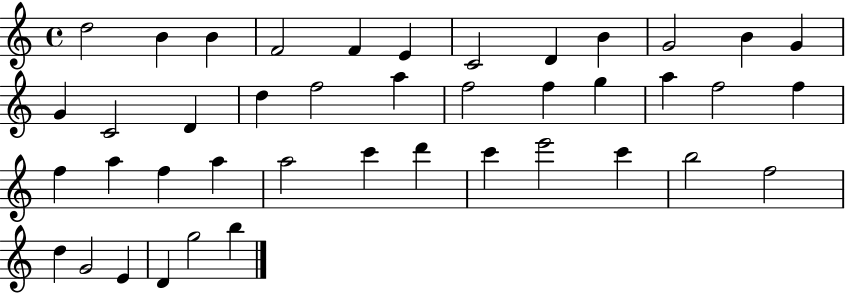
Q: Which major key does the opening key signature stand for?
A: C major